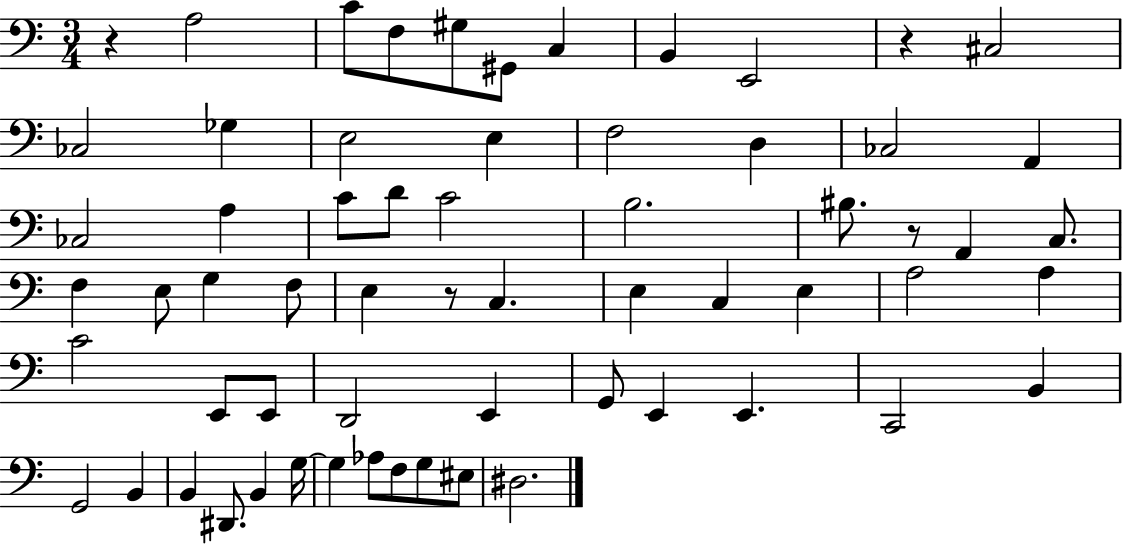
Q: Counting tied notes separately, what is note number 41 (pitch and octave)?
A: D2